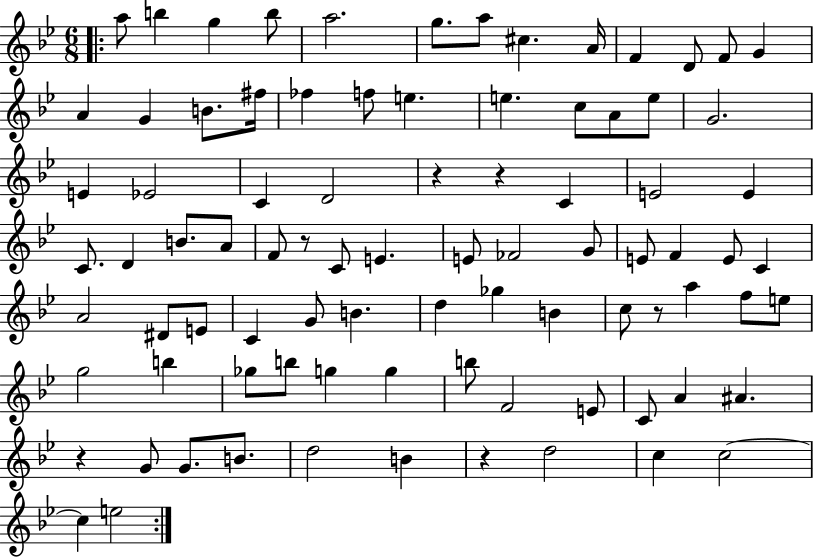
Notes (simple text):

A5/e B5/q G5/q B5/e A5/h. G5/e. A5/e C#5/q. A4/s F4/q D4/e F4/e G4/q A4/q G4/q B4/e. F#5/s Fb5/q F5/e E5/q. E5/q. C5/e A4/e E5/e G4/h. E4/q Eb4/h C4/q D4/h R/q R/q C4/q E4/h E4/q C4/e. D4/q B4/e. A4/e F4/e R/e C4/e E4/q. E4/e Fb4/h G4/e E4/e F4/q E4/e C4/q A4/h D#4/e E4/e C4/q G4/e B4/q. D5/q Gb5/q B4/q C5/e R/e A5/q F5/e E5/e G5/h B5/q Gb5/e B5/e G5/q G5/q B5/e F4/h E4/e C4/e A4/q A#4/q. R/q G4/e G4/e. B4/e. D5/h B4/q R/q D5/h C5/q C5/h C5/q E5/h